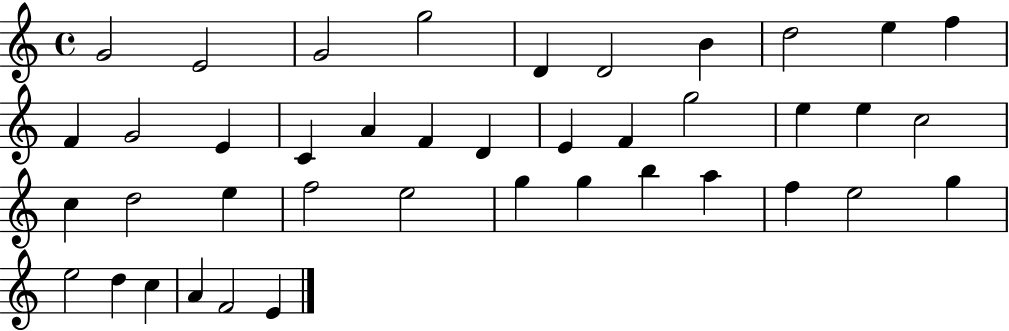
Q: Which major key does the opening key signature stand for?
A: C major